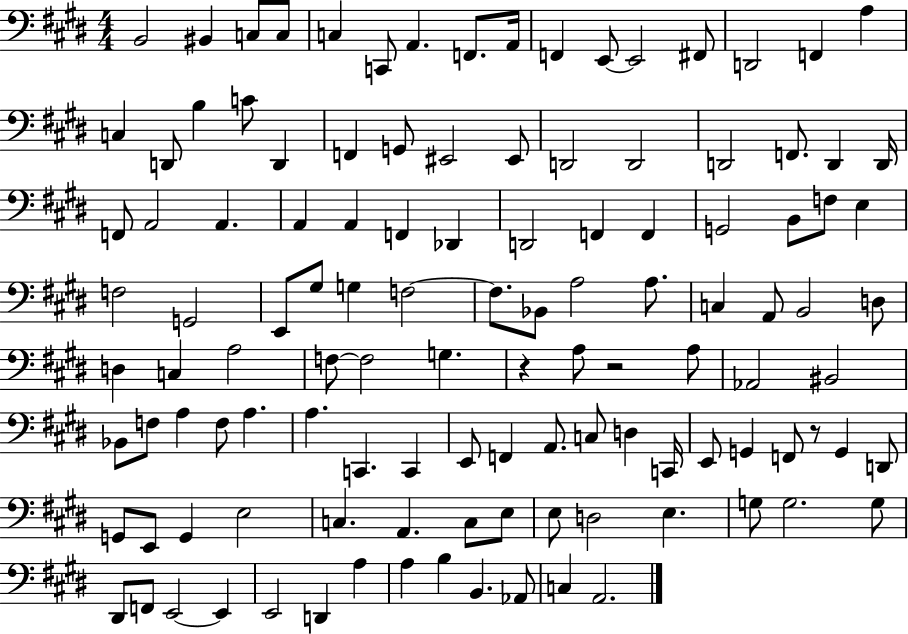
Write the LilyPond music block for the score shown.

{
  \clef bass
  \numericTimeSignature
  \time 4/4
  \key e \major
  b,2 bis,4 c8 c8 | c4 c,8 a,4. f,8. a,16 | f,4 e,8~ e,2 fis,8 | d,2 f,4 a4 | \break c4 d,8 b4 c'8 d,4 | f,4 g,8 eis,2 eis,8 | d,2 d,2 | d,2 f,8. d,4 d,16 | \break f,8 a,2 a,4. | a,4 a,4 f,4 des,4 | d,2 f,4 f,4 | g,2 b,8 f8 e4 | \break f2 g,2 | e,8 gis8 g4 f2~ | f8. bes,8 a2 a8. | c4 a,8 b,2 d8 | \break d4 c4 a2 | f8~ f2 g4. | r4 a8 r2 a8 | aes,2 bis,2 | \break bes,8 f8 a4 f8 a4. | a4. c,4. c,4 | e,8 f,4 a,8. c8 d4 c,16 | e,8 g,4 f,8 r8 g,4 d,8 | \break g,8 e,8 g,4 e2 | c4. a,4. c8 e8 | e8 d2 e4. | g8 g2. g8 | \break dis,8 f,8 e,2~ e,4 | e,2 d,4 a4 | a4 b4 b,4. aes,8 | c4 a,2. | \break \bar "|."
}